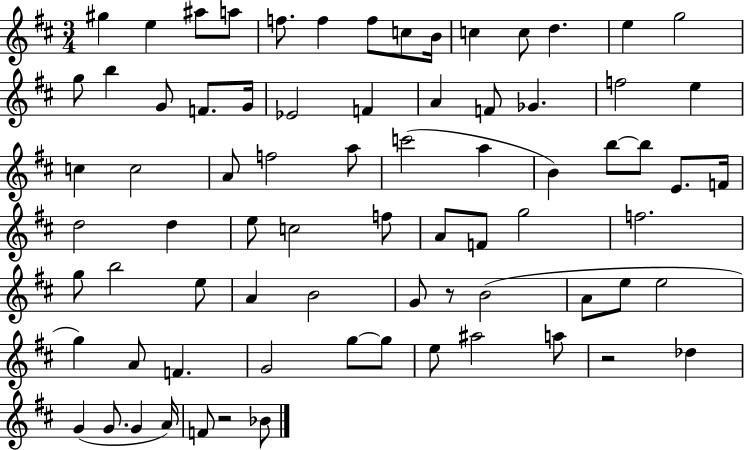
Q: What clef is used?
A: treble